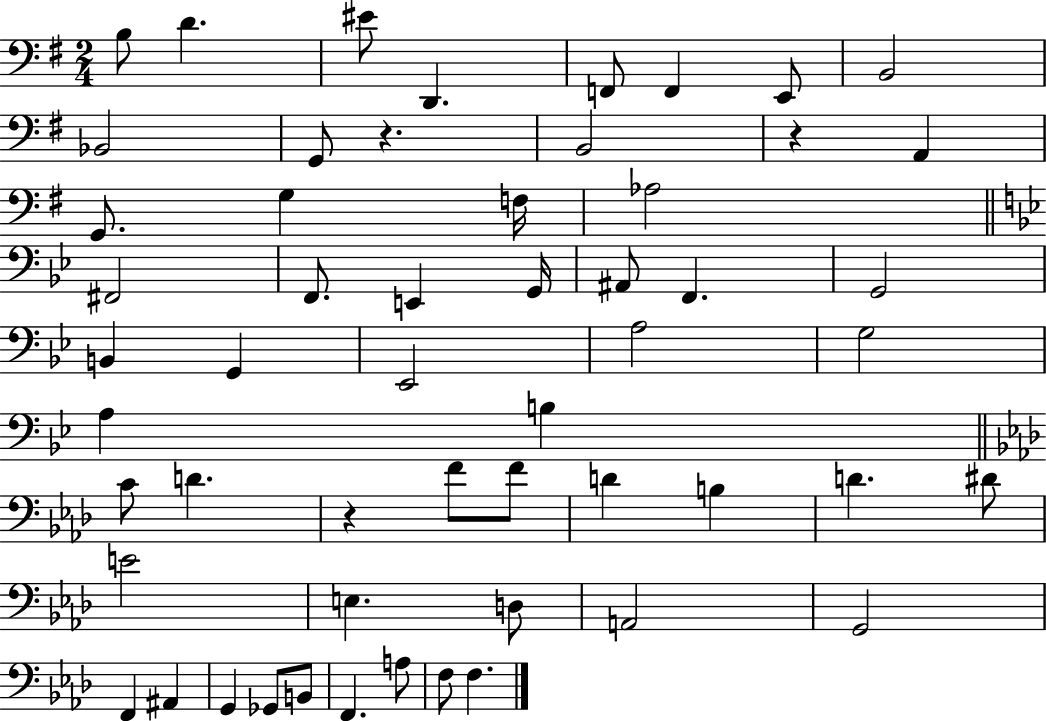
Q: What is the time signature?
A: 2/4